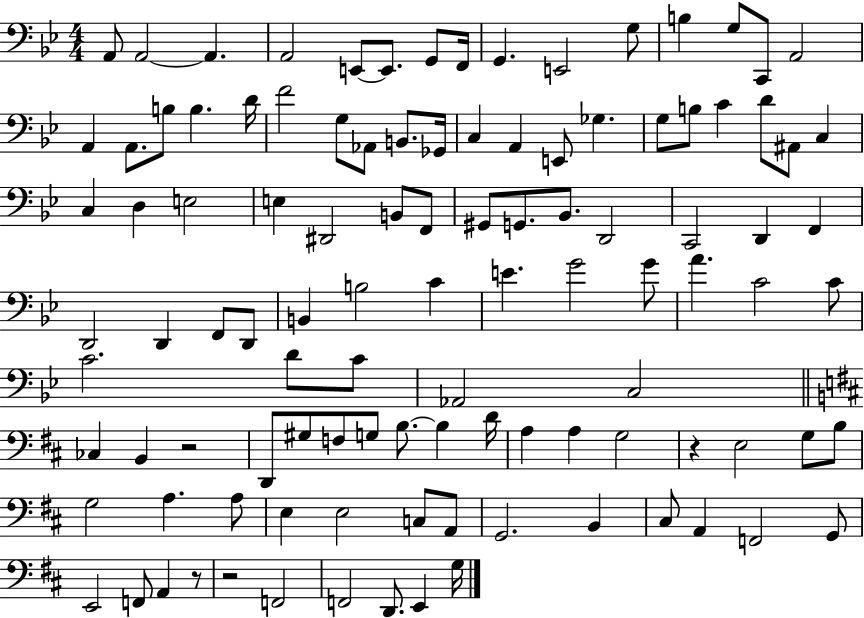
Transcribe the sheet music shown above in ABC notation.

X:1
T:
M:4/4
L:1/8
K:Bb clef=bass
A,, A,,4- A,,3 | A,,4 =E,,- =E,,3/2 G,, F,,/2 | G,,3 =E,,4 G, | =B,2 G, C,, A,,4 |
A,,2 A,,3/2 =B, =B,3 D/2 | F4 G, _A,, =B,,3/2 _G,,/2 | C,2 A,,2 =E,, _G,3 | G, =B, C2 D ^A,, C,2 |
C,2 D,2 =E,4 | =E,2 ^D,,4 =B,, F,, | ^G,, =G,,3/2 B,,3/2 D,,4 | C,,4 D,,2 F,,2 |
D,,4 D,,2 F,, D,, | =B,,2 =B,4 C2 | =E3 G4 G | A3 C4 C |
C6 D C | _A,,4 C,4 ||
K:D clef=bass
_C,2 B,,2 z4 | D,, ^G, =F, =G, B,3/2- B,2 D/2 | A,2 A,2 G,4 | z2 E,4 G, B, |
G,4 A,3 A, | E,2 E,4 =C, A,, | G,,6 B,,2 | C, A,,2 =F,,4 G,, |
E,,4 =F,, A,,2 z | z4 =F,,4 | =F,,4 D,,3/2 E,,2 G,/2 |]